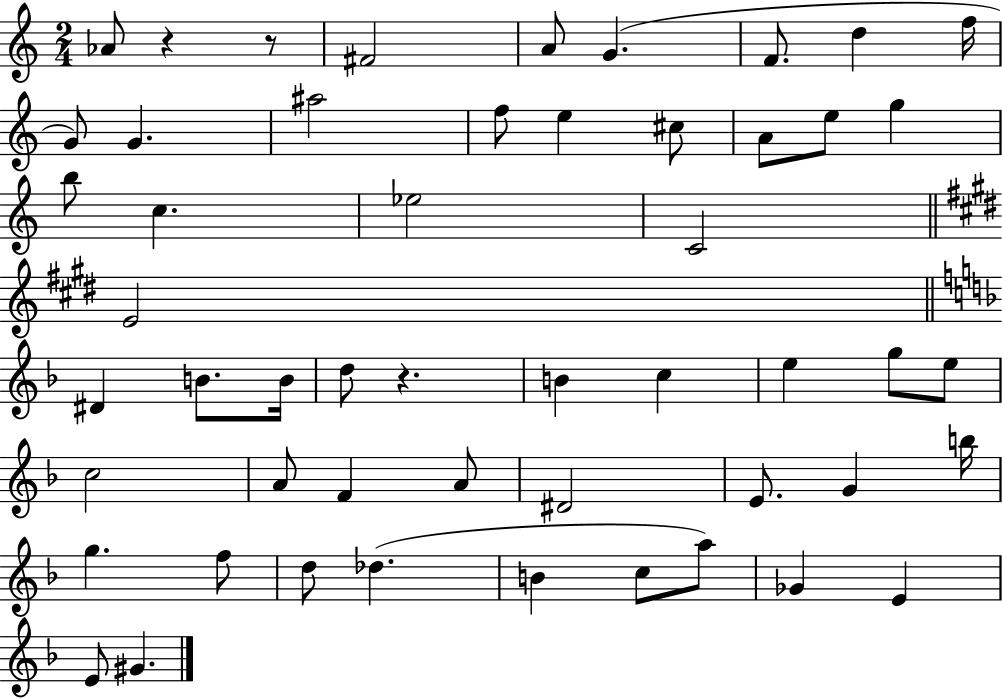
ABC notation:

X:1
T:
M:2/4
L:1/8
K:C
_A z2 z | ^F4 | A (G3 | F3/2 d2 f/2 |
G) G3 | ^a4 | f e2 ^c | A e g2 |
b c3 | _e4 | C4 ||
K:E
E4 ||
K:F
^D2 =B3/2 =B/2 | d z3 | =B2 c2 | e2 g e |
c4 | A F2 A | ^D4 | E3/2 G2 =b/2 |
g3 f | d (_d3 | =B2 c a) | _G2 E2 |
E ^G3 |]